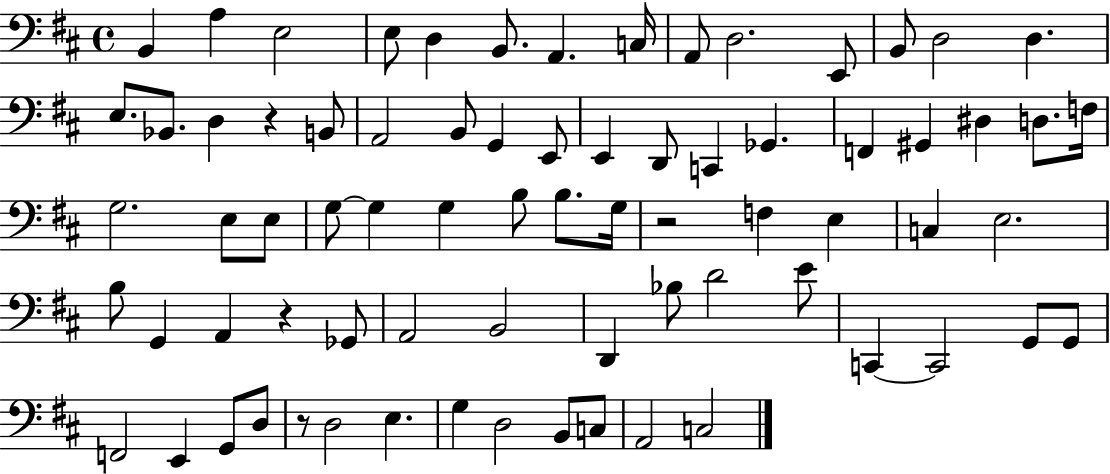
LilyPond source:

{
  \clef bass
  \time 4/4
  \defaultTimeSignature
  \key d \major
  b,4 a4 e2 | e8 d4 b,8. a,4. c16 | a,8 d2. e,8 | b,8 d2 d4. | \break e8. bes,8. d4 r4 b,8 | a,2 b,8 g,4 e,8 | e,4 d,8 c,4 ges,4. | f,4 gis,4 dis4 d8. f16 | \break g2. e8 e8 | g8~ g4 g4 b8 b8. g16 | r2 f4 e4 | c4 e2. | \break b8 g,4 a,4 r4 ges,8 | a,2 b,2 | d,4 bes8 d'2 e'8 | c,4~ c,2 g,8 g,8 | \break f,2 e,4 g,8 d8 | r8 d2 e4. | g4 d2 b,8 c8 | a,2 c2 | \break \bar "|."
}